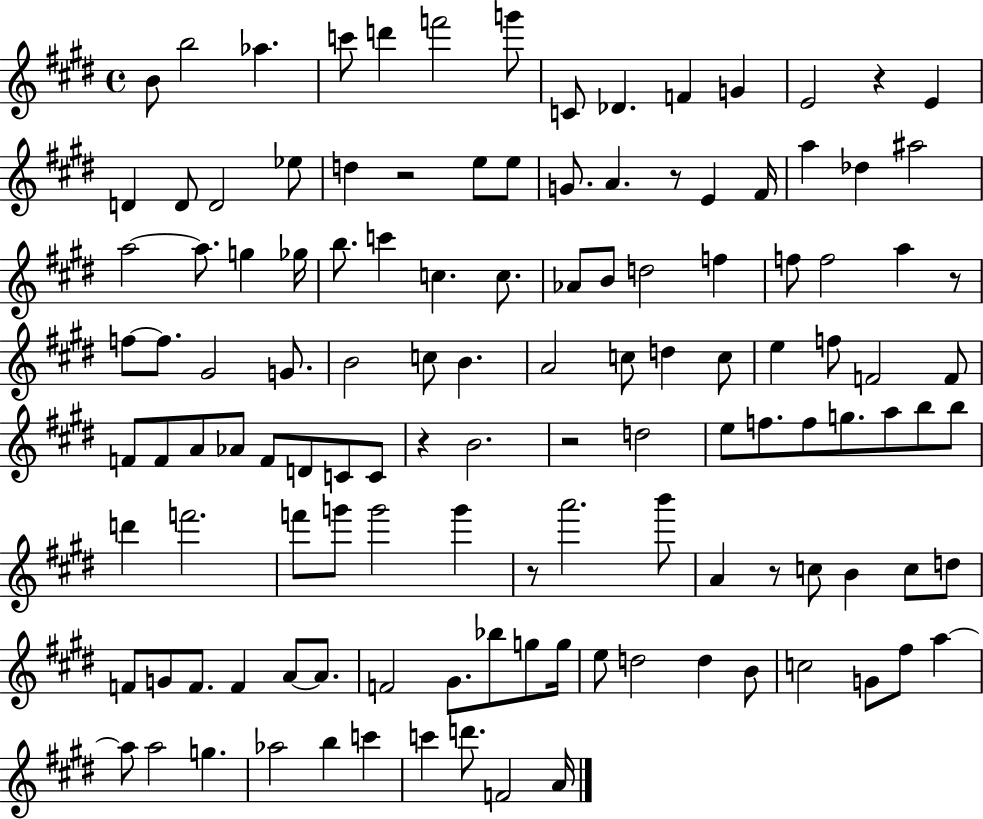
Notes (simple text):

B4/e B5/h Ab5/q. C6/e D6/q F6/h G6/e C4/e Db4/q. F4/q G4/q E4/h R/q E4/q D4/q D4/e D4/h Eb5/e D5/q R/h E5/e E5/e G4/e. A4/q. R/e E4/q F#4/s A5/q Db5/q A#5/h A5/h A5/e. G5/q Gb5/s B5/e. C6/q C5/q. C5/e. Ab4/e B4/e D5/h F5/q F5/e F5/h A5/q R/e F5/e F5/e. G#4/h G4/e. B4/h C5/e B4/q. A4/h C5/e D5/q C5/e E5/q F5/e F4/h F4/e F4/e F4/e A4/e Ab4/e F4/e D4/e C4/e C4/e R/q B4/h. R/h D5/h E5/e F5/e. F5/e G5/e. A5/e B5/e B5/e D6/q F6/h. F6/e G6/e G6/h G6/q R/e A6/h. B6/e A4/q R/e C5/e B4/q C5/e D5/e F4/e G4/e F4/e. F4/q A4/e A4/e. F4/h G#4/e. Bb5/e G5/e G5/s E5/e D5/h D5/q B4/e C5/h G4/e F#5/e A5/q A5/e A5/h G5/q. Ab5/h B5/q C6/q C6/q D6/e. F4/h A4/s